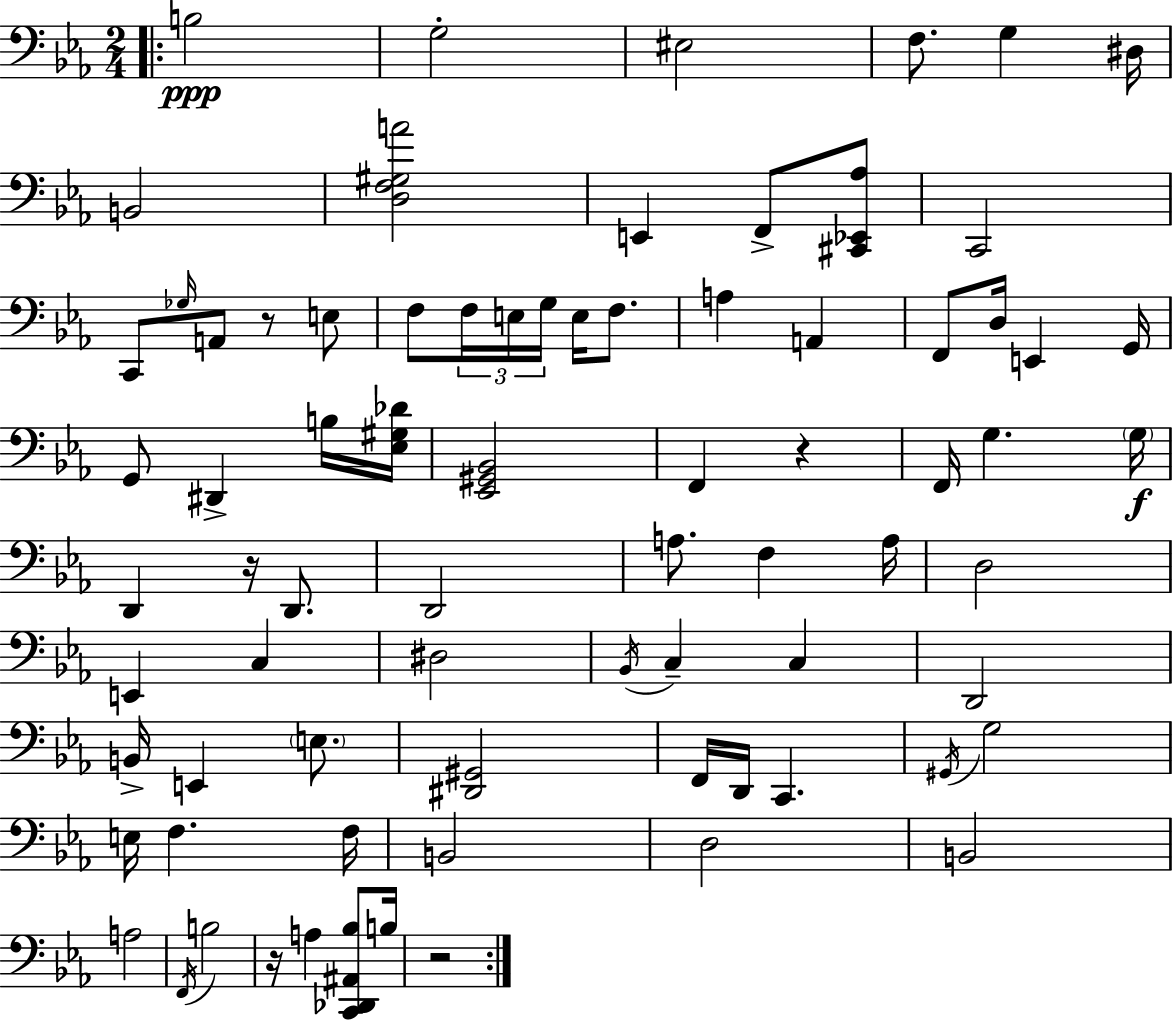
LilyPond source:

{
  \clef bass
  \numericTimeSignature
  \time 2/4
  \key ees \major
  \repeat volta 2 { \bar ".|:" b2\ppp | g2-. | eis2 | f8. g4 dis16 | \break b,2 | <d f gis a'>2 | e,4 f,8-> <cis, ees, aes>8 | c,2 | \break c,8 \grace { ges16 } a,8 r8 e8 | f8 \tuplet 3/2 { f16 e16 g16 } e16 f8. | a4 a,4 | f,8 d16 e,4 g,16 | \break g,8 dis,4-> b16 <ees gis des'>16 | <ees, gis, bes,>2 | f,4 r4 | f,16 g4. \parenthesize g16\f | \break d,4 r16 d,8. | d,2 | a8. f4 a16 | d2 | \break e,4 c4 | dis2 | \acciaccatura { bes,16 } c4-- c4 | d,2 | \break b,16-> e,4 \parenthesize e8. | <dis, gis,>2 | f,16 d,16 c,4. | \acciaccatura { gis,16 } g2 | \break e16 f4. f16 | b,2 | d2 | b,2 | \break a2 | \acciaccatura { f,16 } b2 | r16 a4 <c, des, ais, bes>8 b16 | r2 | \break }
}